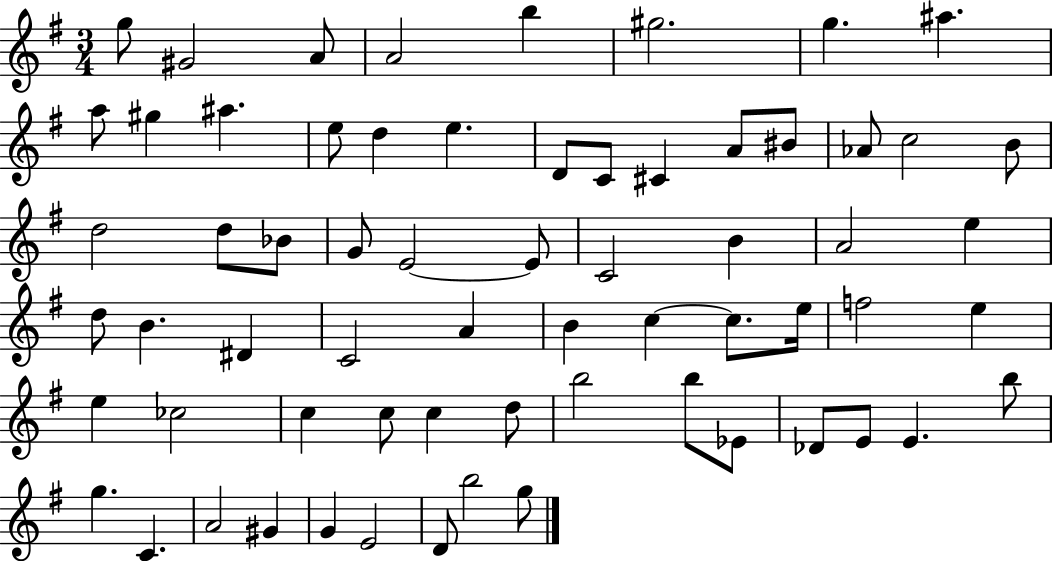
G5/e G#4/h A4/e A4/h B5/q G#5/h. G5/q. A#5/q. A5/e G#5/q A#5/q. E5/e D5/q E5/q. D4/e C4/e C#4/q A4/e B#4/e Ab4/e C5/h B4/e D5/h D5/e Bb4/e G4/e E4/h E4/e C4/h B4/q A4/h E5/q D5/e B4/q. D#4/q C4/h A4/q B4/q C5/q C5/e. E5/s F5/h E5/q E5/q Cb5/h C5/q C5/e C5/q D5/e B5/h B5/e Eb4/e Db4/e E4/e E4/q. B5/e G5/q. C4/q. A4/h G#4/q G4/q E4/h D4/e B5/h G5/e